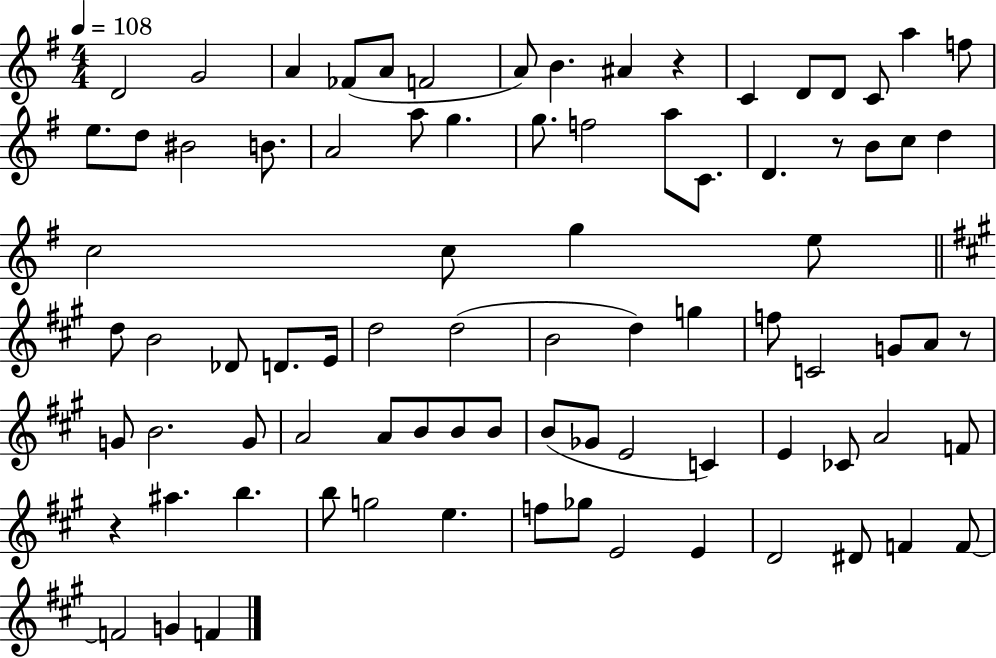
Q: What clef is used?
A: treble